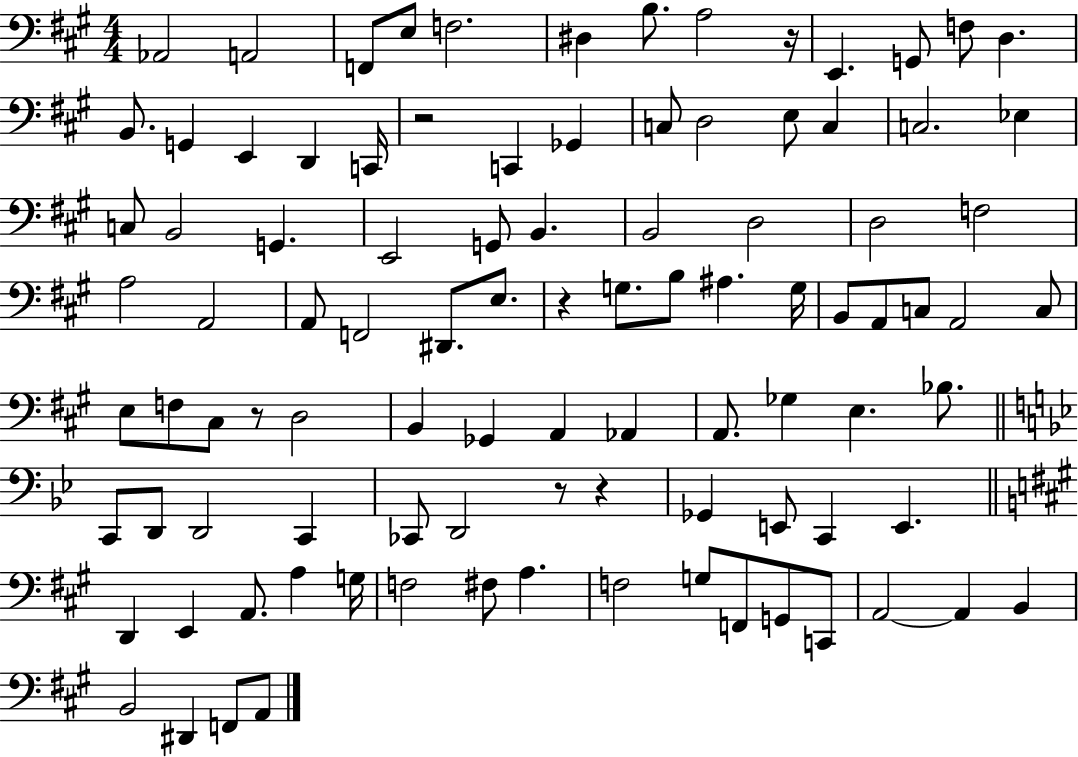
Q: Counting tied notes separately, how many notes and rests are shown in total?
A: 98